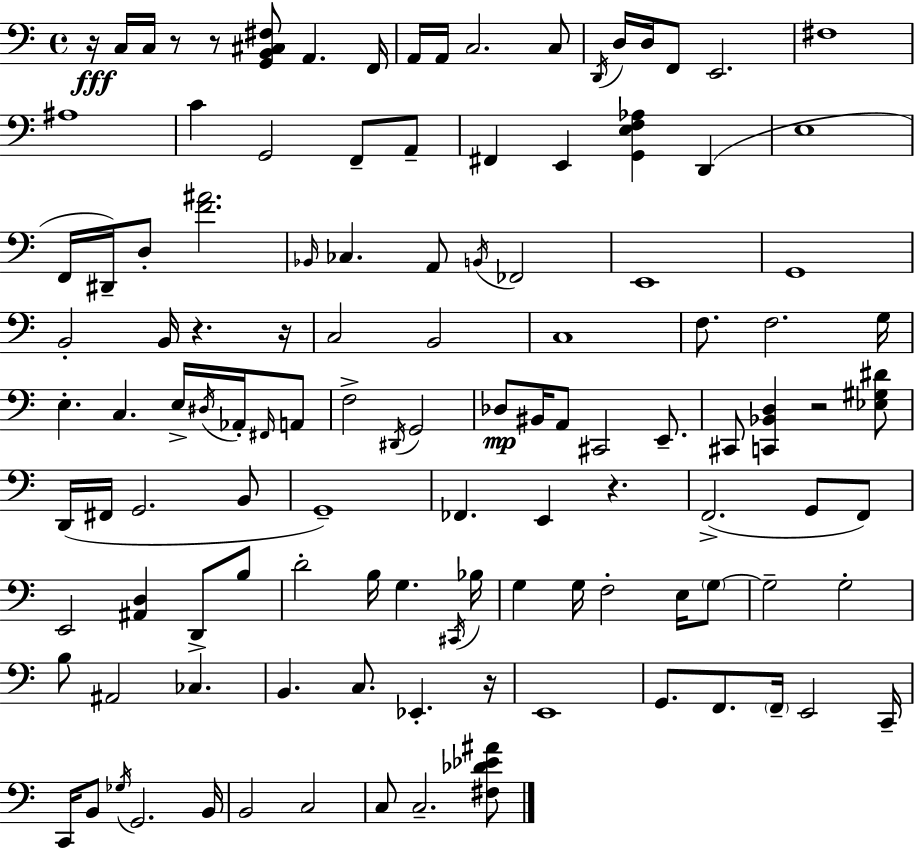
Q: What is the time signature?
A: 4/4